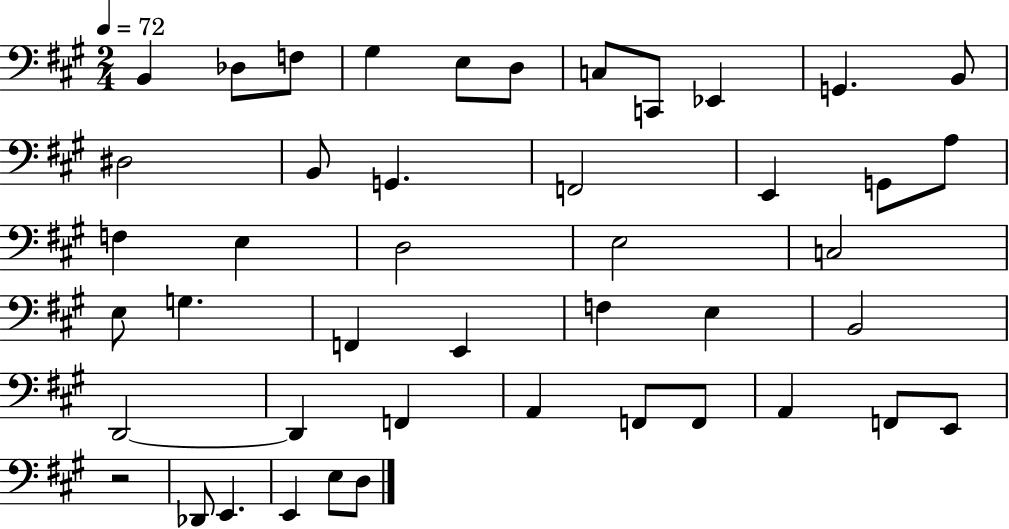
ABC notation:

X:1
T:
M:2/4
L:1/8
Q:1/4=72
K:A clef=bass
B,,2 _D, =F, | G,2 E, D, | =C, =C,, _E,,2 | =G,,3 B,, |
^D,4 | B,, =G,,3 | =F,,4 | E,,2 =G,, A, |
=F,2 E,2 | D,4 | E,4 | =C,4 |
E, =G,3 | =F,,2 E,,2 | =F,2 E,2 | B,,4 |
D,,4- | D,,2 =F,,2 | A,,2 =F,, =F,, | A,,2 =F,, E,, |
z4 | _D,, E,,3 | E,,2 E, D, |]